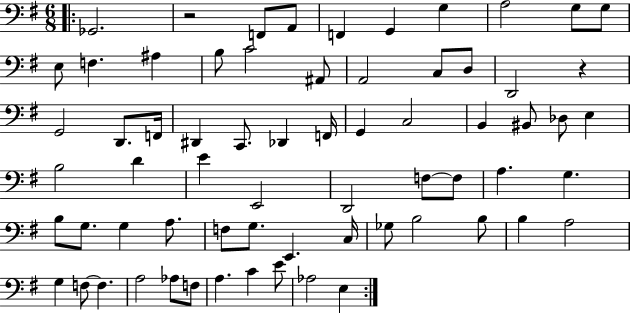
{
  \clef bass
  \numericTimeSignature
  \time 6/8
  \key g \major
  \repeat volta 2 { \bar ".|:" ges,2. | r2 f,8 a,8 | f,4 g,4 g4 | a2 g8 g8 | \break e8 f4. ais4 | b8 c'2 ais,8 | a,2 c8 d8 | d,2 r4 | \break g,2 d,8. f,16 | dis,4 c,8. des,4 f,16 | g,4 c2 | b,4 bis,8 des8 e4 | \break b2 d'4 | e'4 e,2 | d,2 f8~ f8 | a4. g4. | \break b8 g8. g4 a8. | f8 g8. e,4. c16 | ges8 b2 b8 | b4 a2 | \break g4 f8~ f4. | a2 aes8 f8 | a4. c'4 e'8 | aes2 e4 | \break }
}